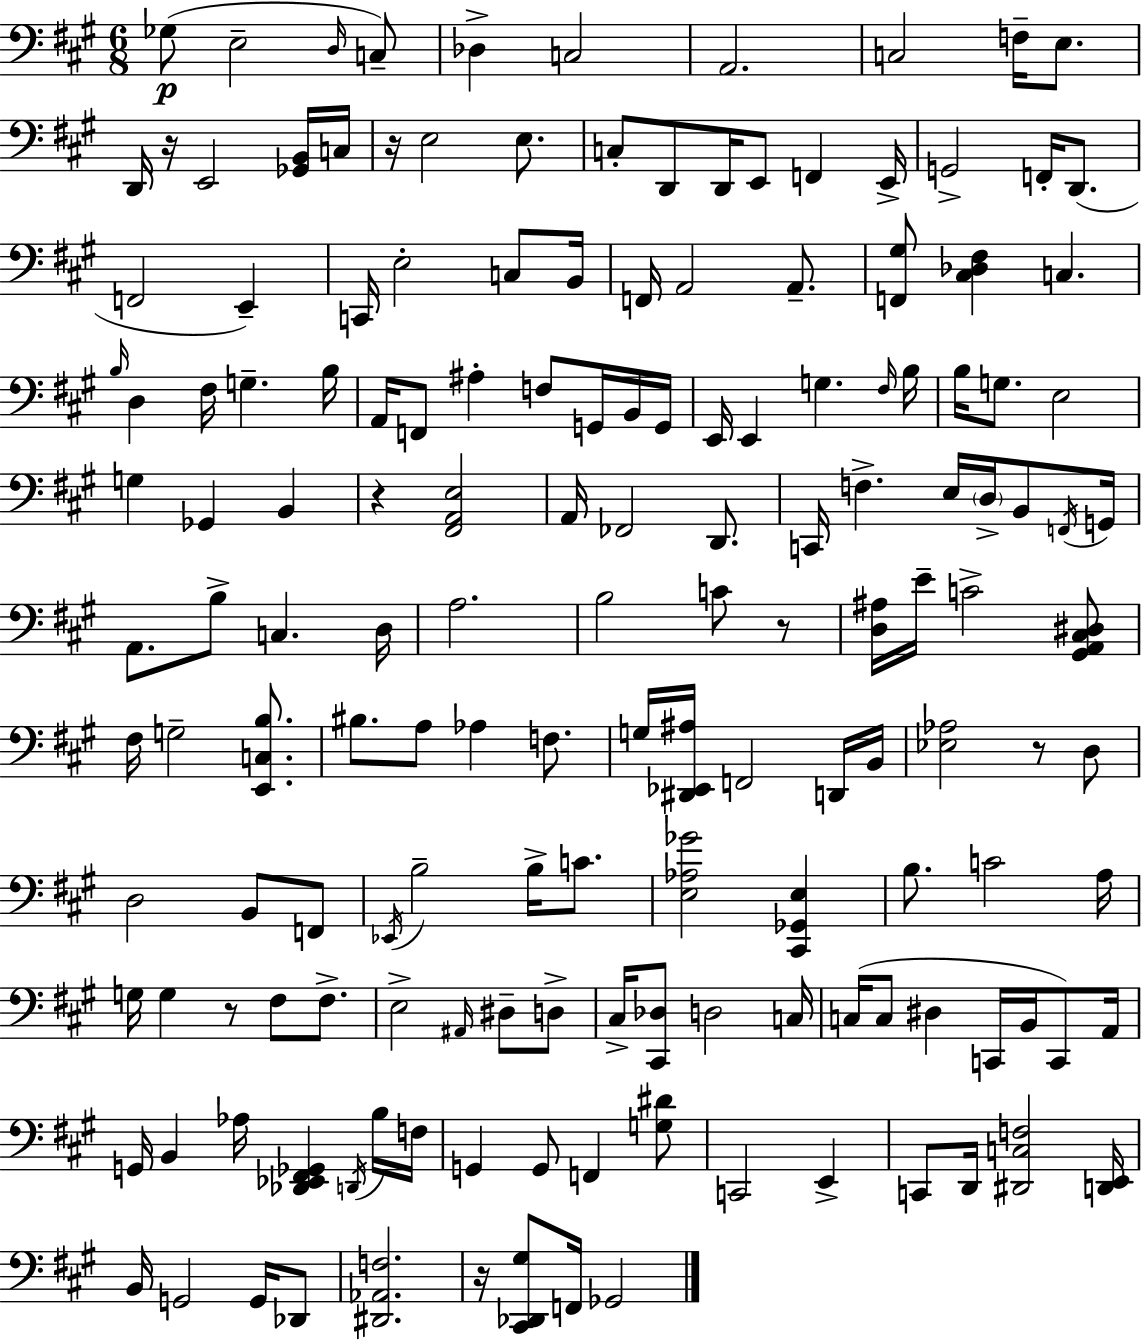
{
  \clef bass
  \numericTimeSignature
  \time 6/8
  \key a \major
  ges8(\p e2-- \grace { d16 }) c8-- | des4-> c2 | a,2. | c2 f16-- e8. | \break d,16 r16 e,2 <ges, b,>16 c16 | r16 e2 e8. | c8-. d,8 d,16 e,8 f,4 e,16-> | g,2-> f,16-. d,8.( | \break f,2 e,4--) | c,16 e2-. c8 b,16 | f,16 a,2 a,8.-- | <f, gis>8 <cis des fis>4 c4. | \break \grace { b16 } d4 fis16 g4.-- b16 | a,16 f,8 ais4-. f8 g,16 b,16 g,16 | e,16 e,4 g4. \grace { fis16 } b16 | b16 g8. e2 | \break g4 ges,4 b,4 | r4 <fis, a, e>2 | a,16 fes,2 d,8. | c,16 f4.-> e16 \parenthesize d16-> b,8 \acciaccatura { f,16 } g,16 | \break a,8. b8-> c4. d16 | a2. | b2 c'8 r8 | <d ais>16 e'16-- c'2-> <gis, a, cis dis>8 | \break fis16 g2-- <e, c b>8. | bis8. a8 aes4 f8. | g16 <dis, ees, ais>16 f,2 d,16 b,16 | <ees aes>2 r8 d8 | \break d2 b,8 f,8 | \acciaccatura { ees,16 } b2-- b16-> c'8. | <e aes ges'>2 <cis, ges, e>4 | b8. c'2 a16 | \break g16 g4 r8 fis8 fis8.-> | e2-> \grace { ais,16 } dis8-- d8-> | cis16-> <cis, des>8 d2 c16 | c16( c8 dis4 c,16 b,16 c,8) a,16 | \break g,16 b,4 aes16 <des, ees, fis, ges,>4 \acciaccatura { d,16 } b16 f16 | g,4 g,8 f,4 <g dis'>8 | c,2 e,4-> | c,8 d,16 <dis, c f>2 <d, e,>16 | \break b,16 g,2 g,16 des,8 | <dis, aes, f>2. | r16 <cis, des, gis>8 f,16 ges,2 | \bar "|."
}